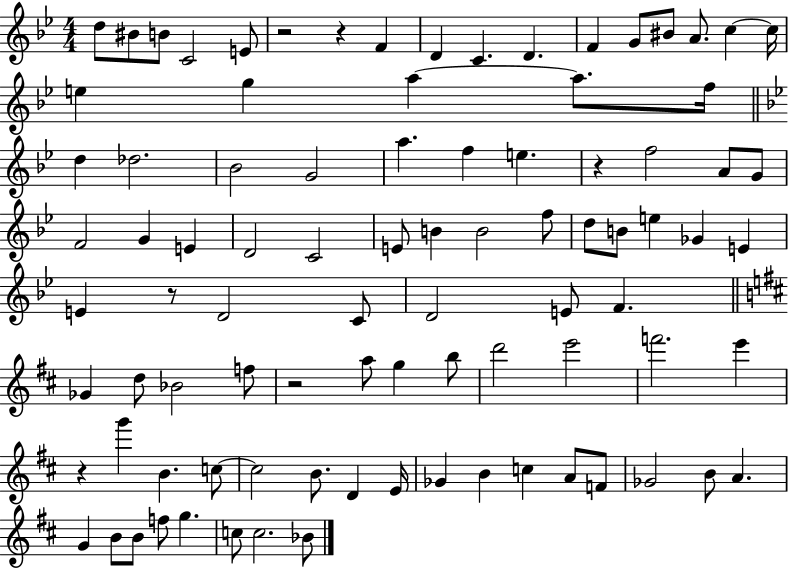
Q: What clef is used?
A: treble